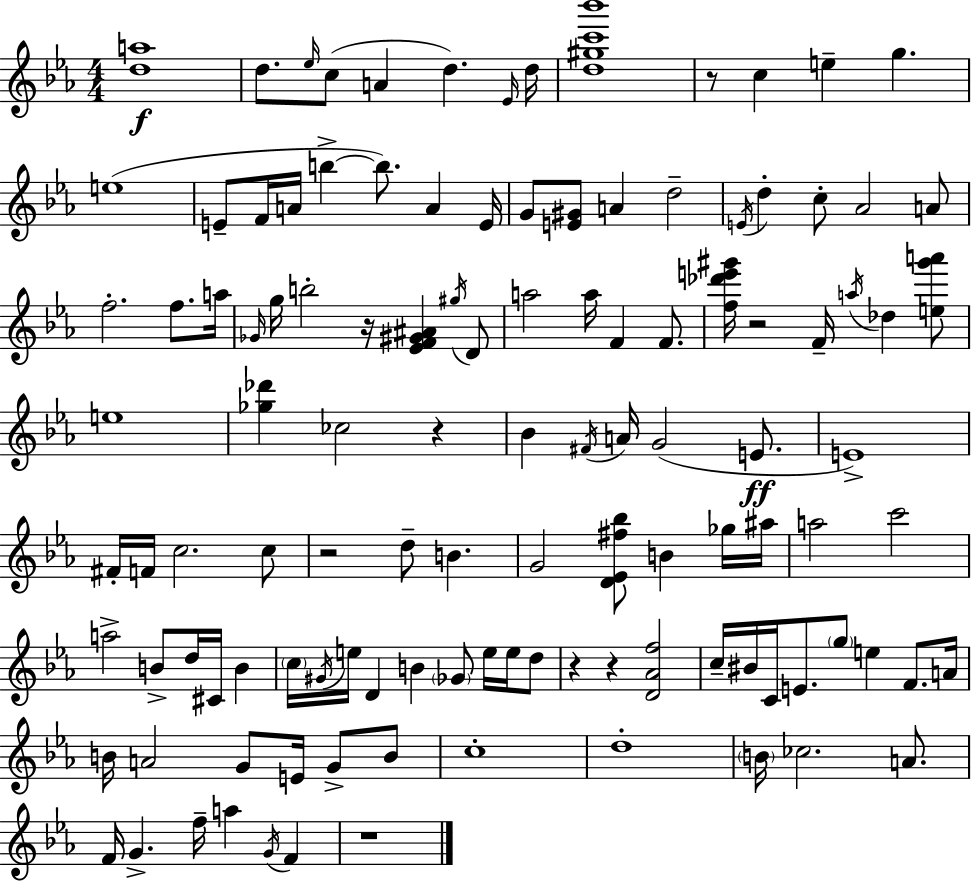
X:1
T:
M:4/4
L:1/8
K:Cm
!f![d=a]8 | d3/2 {e/2} (c =A2 d3) {E/2} d/2 | [d^gc'b']8 | z c2 !tenuto!=e2 g3 |
(=e8 | !tenuto!=E F/2 =A/2 !accent!=b2- =b3/2) =A2 =E/2 | G [=E^G] =A2 !tenuto!d4 | {/=E/2} .d2 .c A4 =A |
.f6 f3/2 =a/2 | {_G/2} =g/2 .=b4 z/2 [EF^G^A]2 {/^g/2} D | =a4 =a/2 F2 F3/2 | [f_d'=e'^g']/2 z4 !tenuto!F/2 {/=a/2} _d2 [=e^g'=a'] |
=e8 | [_g_d']2 _c4 z2 | B2 {/^F/2} =A/2 (G4 !ff!=E3/2 | !accent!=E8) |
.^F/2 =F/2 c6 c | z4 !tenuto!d =B3 | G4 [DE^fb] =B2 _g/2 ^a/2 | =a4 c'4 |
!accent!=a4 !accent!=B d/2 ^C/2 =B2 | c/2 {/^G/2} =e/2 D2 =B2 _G =e/2 =e/2 d | z2 z2 [DAf]4 | !tenuto!c/2 ^B/2 C/2 =E3/2 g =e2 F3/2 =A/2 |
=B/2 =A4 G =E/2 !accent!G =B | .c8 | .d8 | =B/2 _c6 =A3/2 |
F/2 !accent!G3 !tenuto!f/2 =a2 {/G/2} F2 | z8 |]